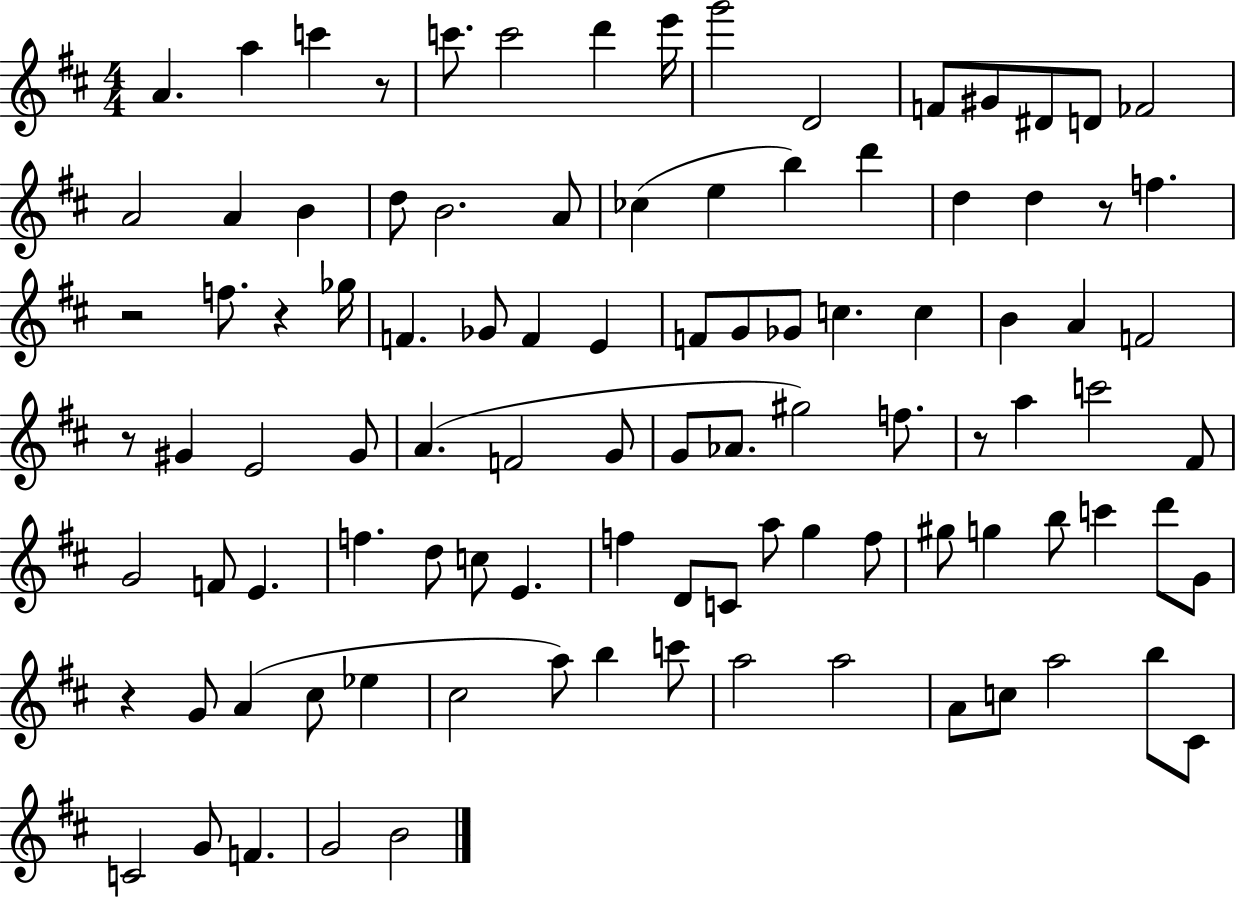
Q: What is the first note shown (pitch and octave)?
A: A4